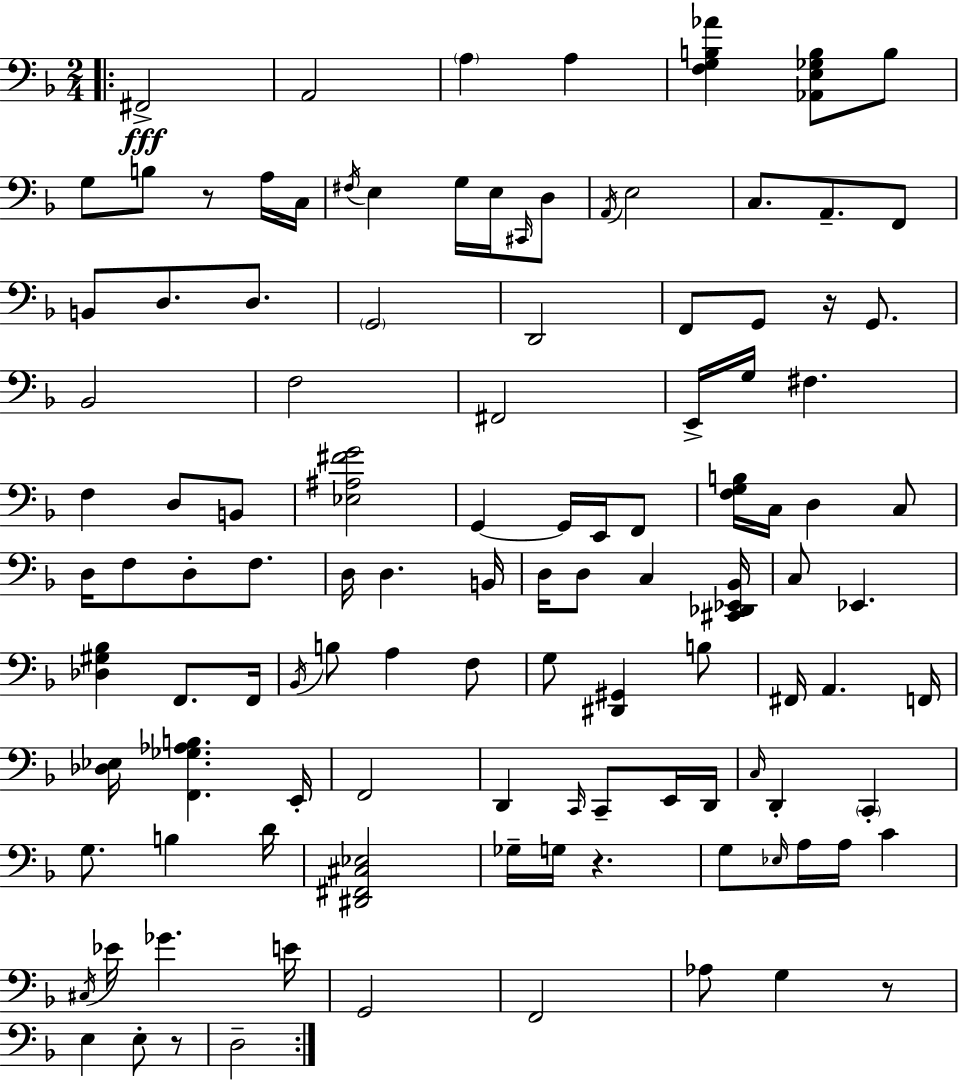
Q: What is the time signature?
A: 2/4